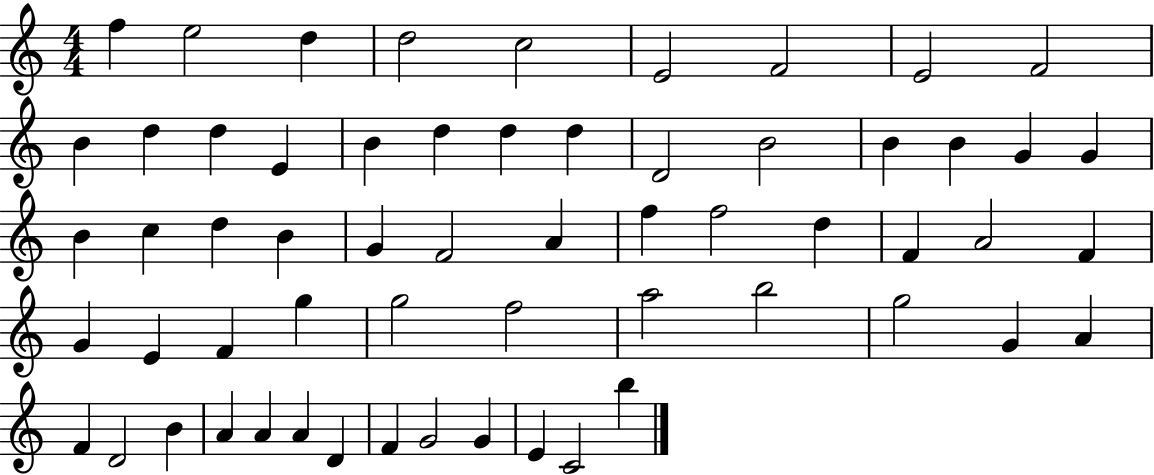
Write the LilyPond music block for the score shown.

{
  \clef treble
  \numericTimeSignature
  \time 4/4
  \key c \major
  f''4 e''2 d''4 | d''2 c''2 | e'2 f'2 | e'2 f'2 | \break b'4 d''4 d''4 e'4 | b'4 d''4 d''4 d''4 | d'2 b'2 | b'4 b'4 g'4 g'4 | \break b'4 c''4 d''4 b'4 | g'4 f'2 a'4 | f''4 f''2 d''4 | f'4 a'2 f'4 | \break g'4 e'4 f'4 g''4 | g''2 f''2 | a''2 b''2 | g''2 g'4 a'4 | \break f'4 d'2 b'4 | a'4 a'4 a'4 d'4 | f'4 g'2 g'4 | e'4 c'2 b''4 | \break \bar "|."
}